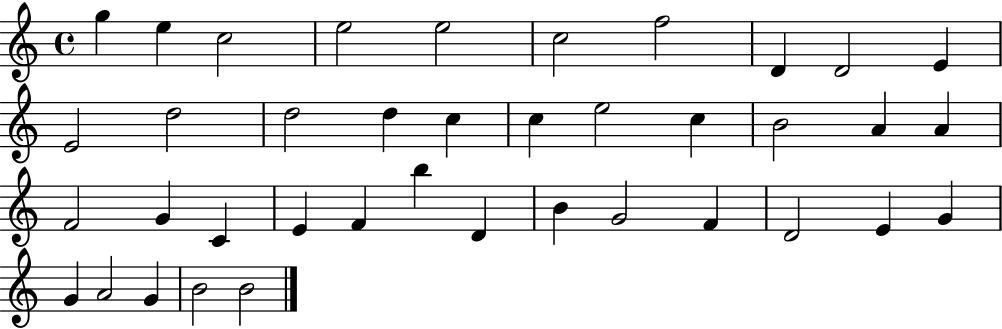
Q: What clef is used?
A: treble